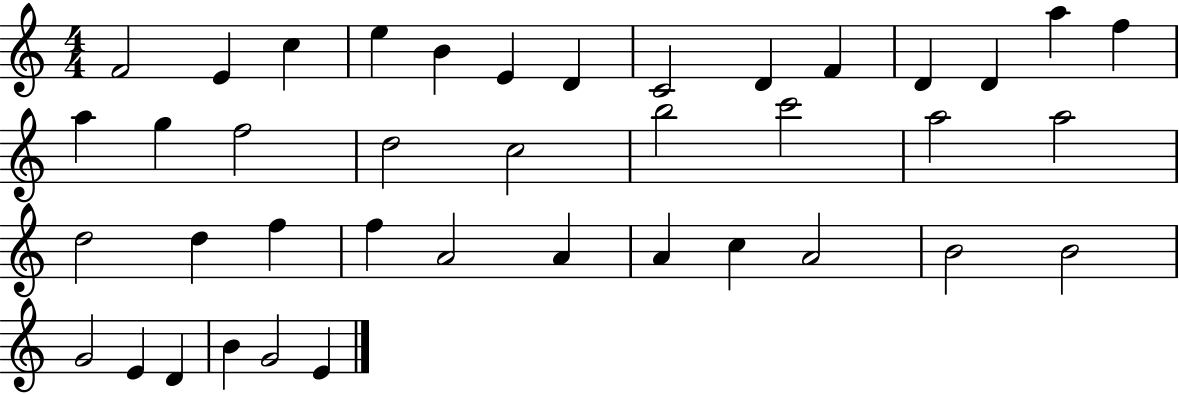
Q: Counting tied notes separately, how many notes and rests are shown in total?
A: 40